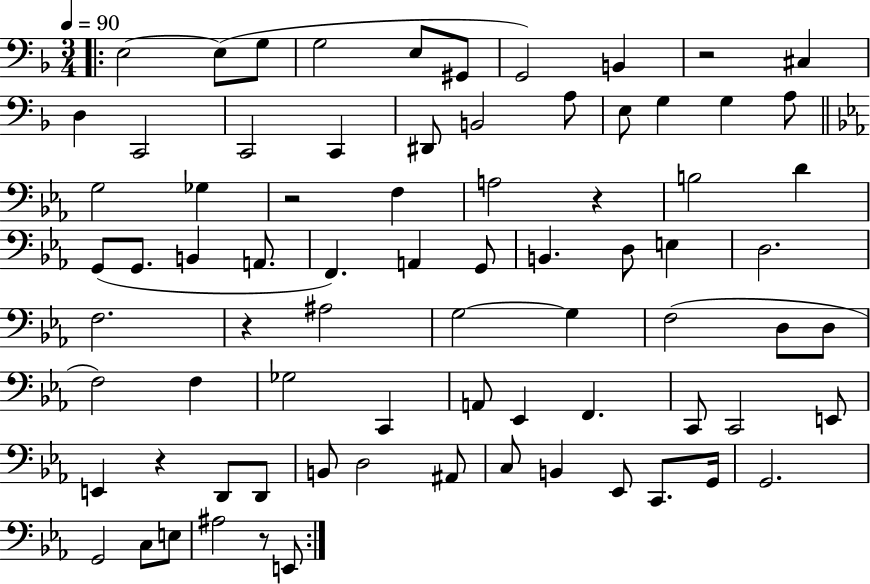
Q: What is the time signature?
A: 3/4